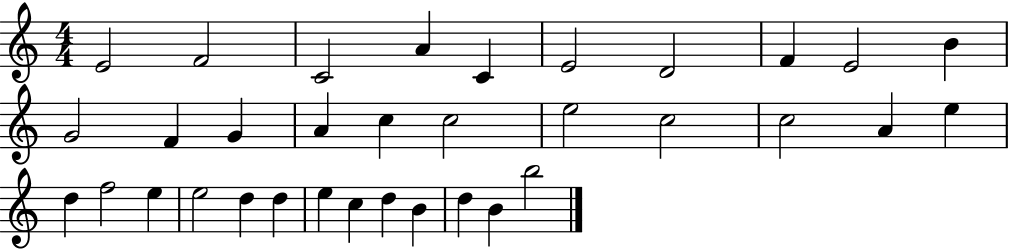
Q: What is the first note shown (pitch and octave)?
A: E4